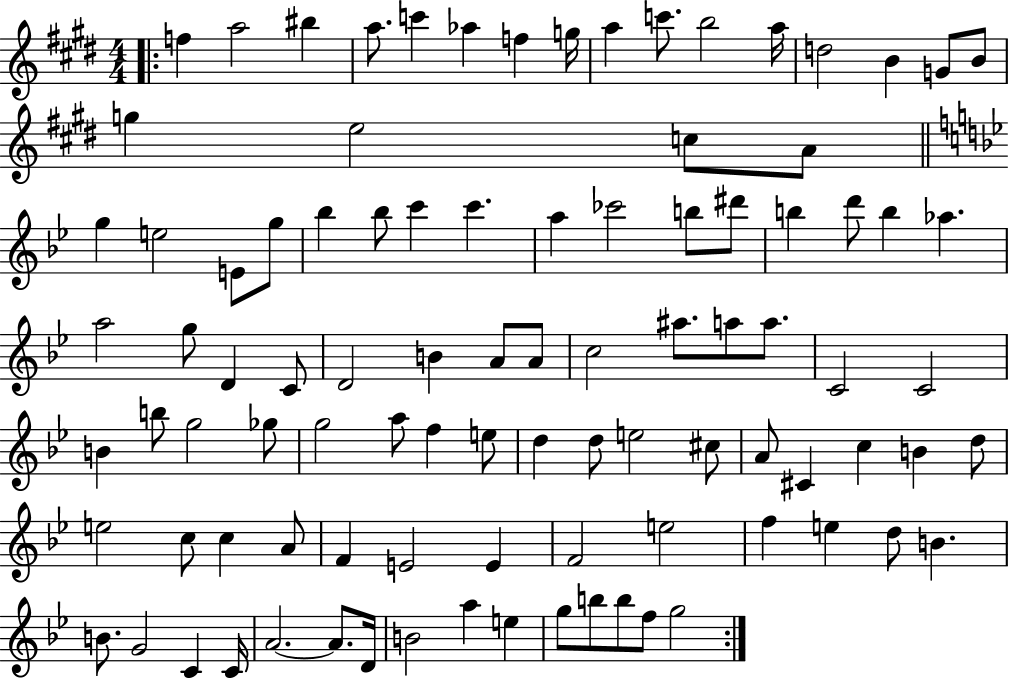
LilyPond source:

{
  \clef treble
  \numericTimeSignature
  \time 4/4
  \key e \major
  \repeat volta 2 { \bar ".|:" f''4 a''2 bis''4 | a''8. c'''4 aes''4 f''4 g''16 | a''4 c'''8. b''2 a''16 | d''2 b'4 g'8 b'8 | \break g''4 e''2 c''8 a'8 | \bar "||" \break \key bes \major g''4 e''2 e'8 g''8 | bes''4 bes''8 c'''4 c'''4. | a''4 ces'''2 b''8 dis'''8 | b''4 d'''8 b''4 aes''4. | \break a''2 g''8 d'4 c'8 | d'2 b'4 a'8 a'8 | c''2 ais''8. a''8 a''8. | c'2 c'2 | \break b'4 b''8 g''2 ges''8 | g''2 a''8 f''4 e''8 | d''4 d''8 e''2 cis''8 | a'8 cis'4 c''4 b'4 d''8 | \break e''2 c''8 c''4 a'8 | f'4 e'2 e'4 | f'2 e''2 | f''4 e''4 d''8 b'4. | \break b'8. g'2 c'4 c'16 | a'2.~ a'8. d'16 | b'2 a''4 e''4 | g''8 b''8 b''8 f''8 g''2 | \break }
}